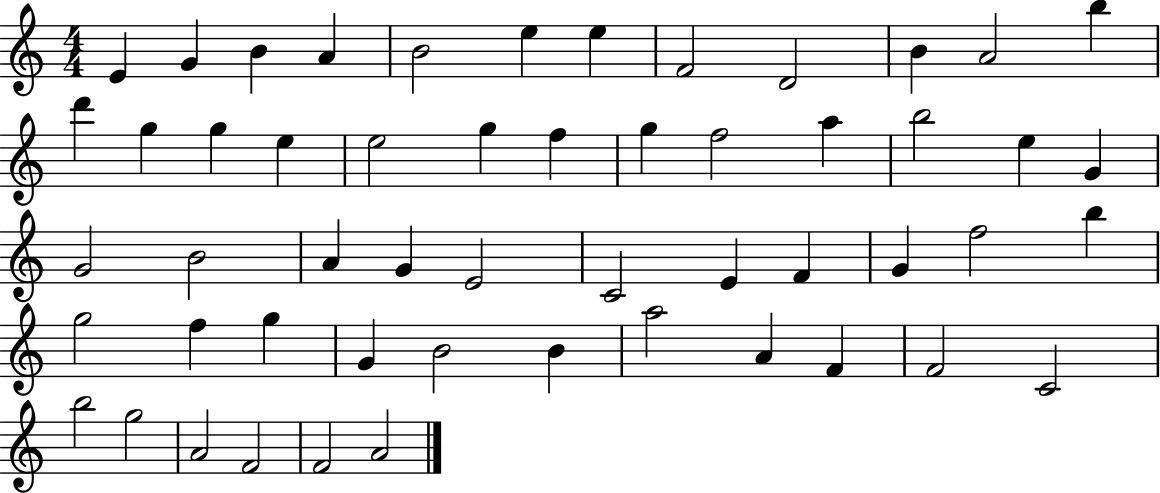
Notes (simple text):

E4/q G4/q B4/q A4/q B4/h E5/q E5/q F4/h D4/h B4/q A4/h B5/q D6/q G5/q G5/q E5/q E5/h G5/q F5/q G5/q F5/h A5/q B5/h E5/q G4/q G4/h B4/h A4/q G4/q E4/h C4/h E4/q F4/q G4/q F5/h B5/q G5/h F5/q G5/q G4/q B4/h B4/q A5/h A4/q F4/q F4/h C4/h B5/h G5/h A4/h F4/h F4/h A4/h